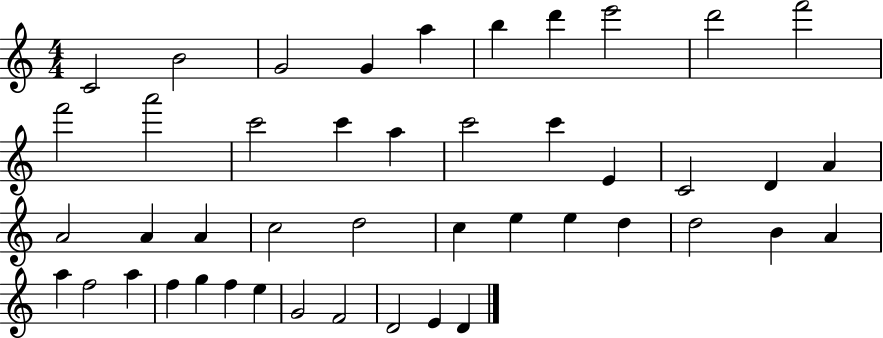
C4/h B4/h G4/h G4/q A5/q B5/q D6/q E6/h D6/h F6/h F6/h A6/h C6/h C6/q A5/q C6/h C6/q E4/q C4/h D4/q A4/q A4/h A4/q A4/q C5/h D5/h C5/q E5/q E5/q D5/q D5/h B4/q A4/q A5/q F5/h A5/q F5/q G5/q F5/q E5/q G4/h F4/h D4/h E4/q D4/q